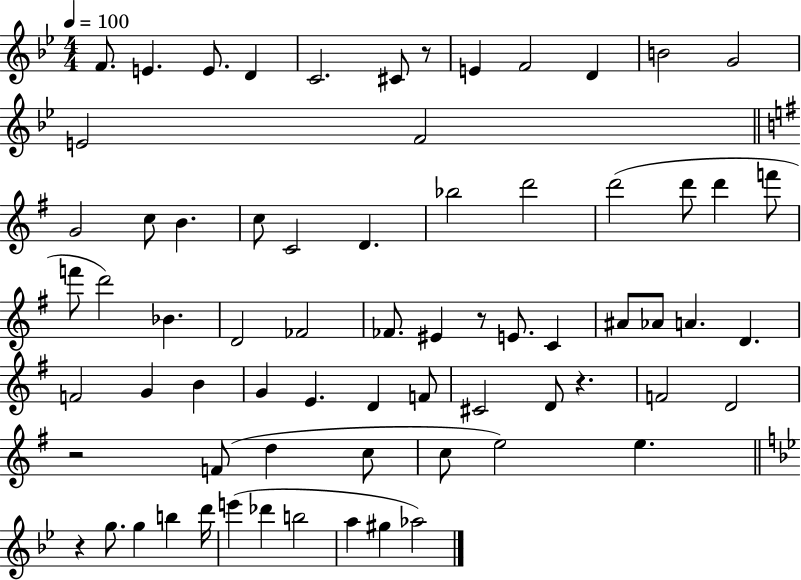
X:1
T:
M:4/4
L:1/8
Q:1/4=100
K:Bb
F3/2 =E3 =E3/2 D2 | C6 ^C z | =E2 F4 D2 | =B4 G4 |
=E4 F4 ||
K:G
G4 c B3 | c C4 D3 | _b4 d'4 | (d'4 d' d'2 =f' |
=f' d'4) _B3 | D4 _F4 | _F3/2 ^E2 z =E3/2 C2 | ^A _A =A3 D3 |
=F4 G2 B2 | G2 E3 D2 =F | ^C4 D z3 | =F4 D4 |
z4 (=F d2 c | c e4) e3 ||
K:Gm
z2 g3/2 g2 =b2 d'/2 | (=e'2 _d'2 =b4 | a2 ^g2 _a4) |]